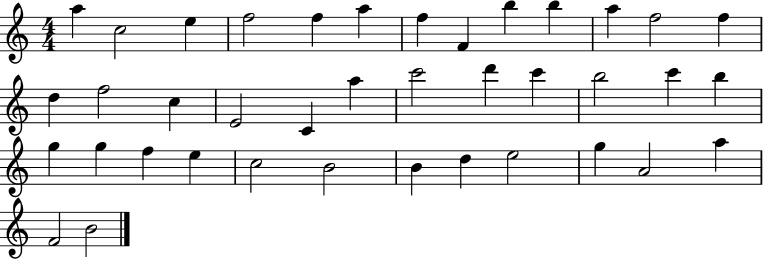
{
  \clef treble
  \numericTimeSignature
  \time 4/4
  \key c \major
  a''4 c''2 e''4 | f''2 f''4 a''4 | f''4 f'4 b''4 b''4 | a''4 f''2 f''4 | \break d''4 f''2 c''4 | e'2 c'4 a''4 | c'''2 d'''4 c'''4 | b''2 c'''4 b''4 | \break g''4 g''4 f''4 e''4 | c''2 b'2 | b'4 d''4 e''2 | g''4 a'2 a''4 | \break f'2 b'2 | \bar "|."
}